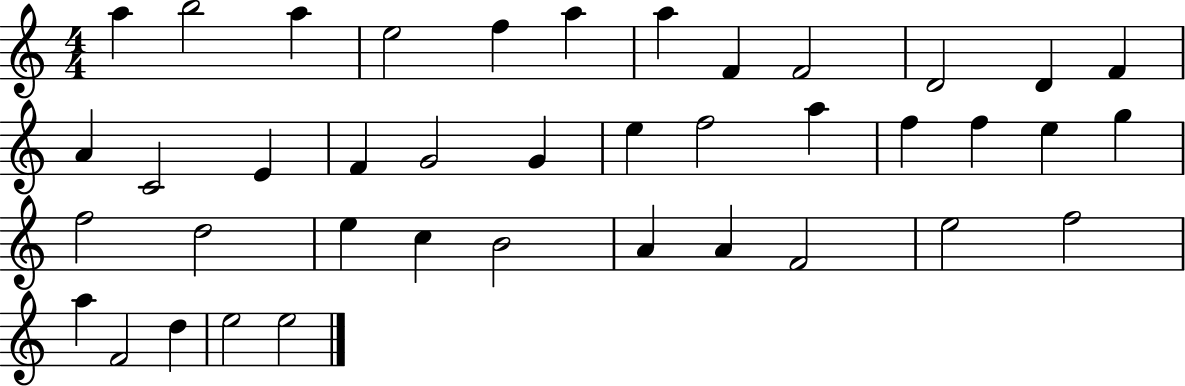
X:1
T:
M:4/4
L:1/8
K:C
a2 b4 a2 | e4 f2 a2 | a2 F2 F4 | D4 D2 F2 |
A2 C4 E2 | F2 G4 G2 | e2 f4 a2 | f2 f2 e2 g2 |
f4 d4 | e2 c2 B4 | A2 A2 F4 | e4 f4 |
a2 F4 d2 | e4 e4 |]